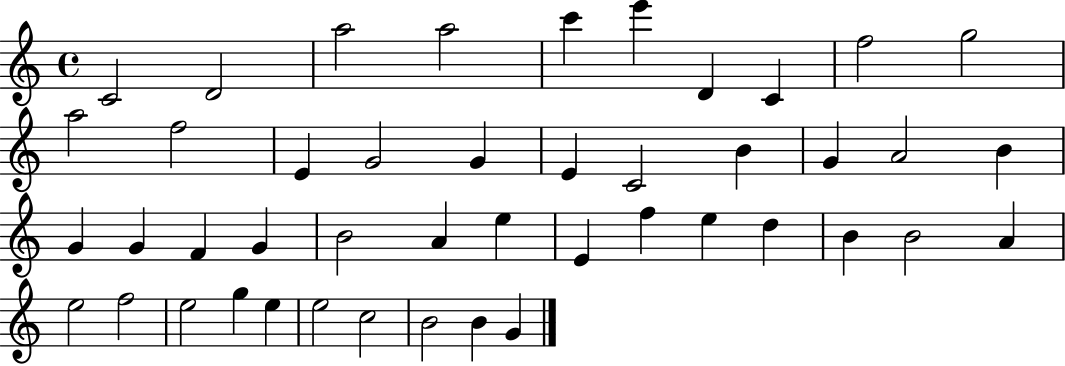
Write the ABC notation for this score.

X:1
T:
M:C
L:1/8
K:C
C4 D4 | a4 a4 | c'2 e'2 D2 C2 | f4 g4 |
a4 f4 | E2 G4 G2 | E2 C4 B2 | G2 A4 B2 |
G2 G2 F2 G2 | B4 A2 e2 | E2 f2 e2 d2 | B2 B4 A2 |
e4 f4 | e4 g2 e2 | e4 c4 | B4 B2 G2 |]